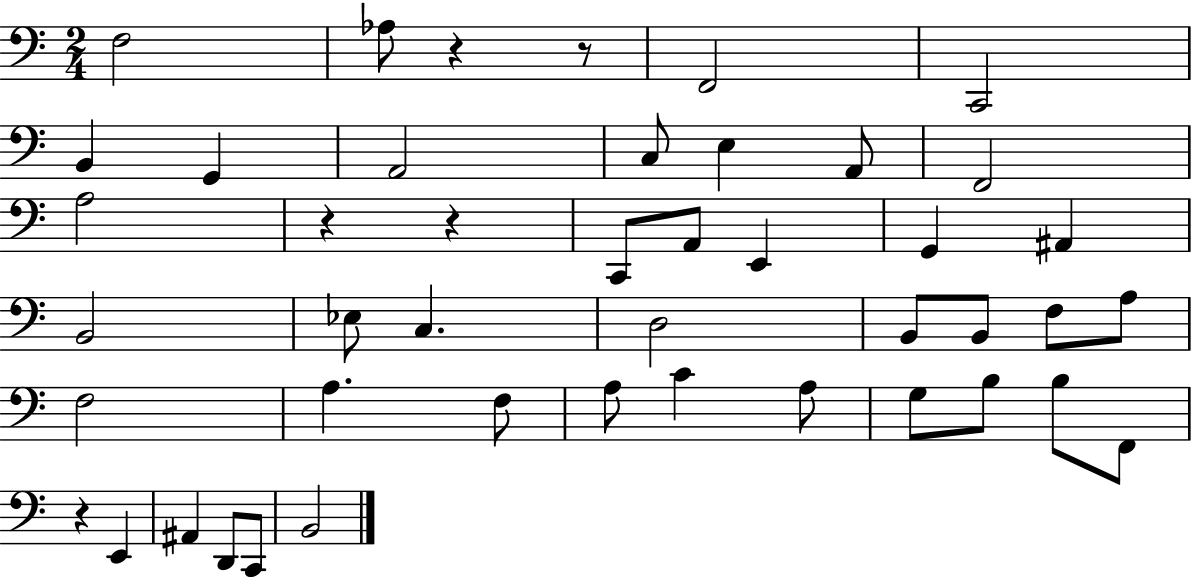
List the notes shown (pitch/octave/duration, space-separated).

F3/h Ab3/e R/q R/e F2/h C2/h B2/q G2/q A2/h C3/e E3/q A2/e F2/h A3/h R/q R/q C2/e A2/e E2/q G2/q A#2/q B2/h Eb3/e C3/q. D3/h B2/e B2/e F3/e A3/e F3/h A3/q. F3/e A3/e C4/q A3/e G3/e B3/e B3/e F2/e R/q E2/q A#2/q D2/e C2/e B2/h